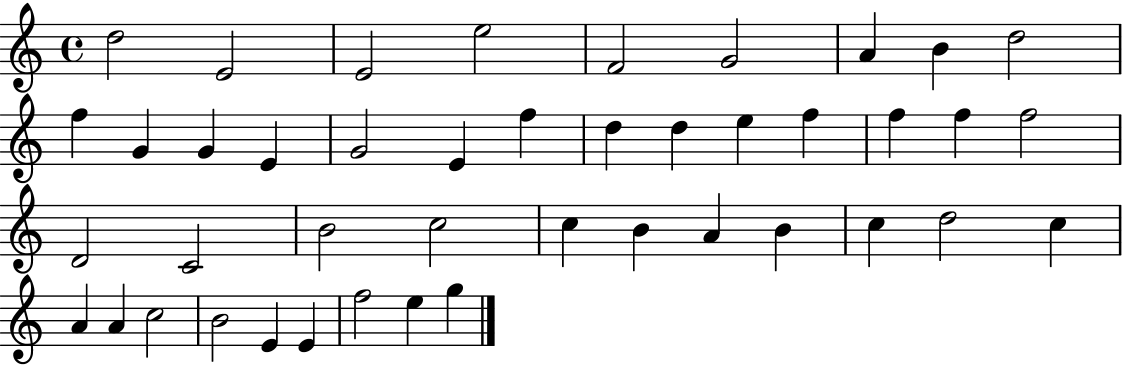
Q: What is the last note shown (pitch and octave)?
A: G5